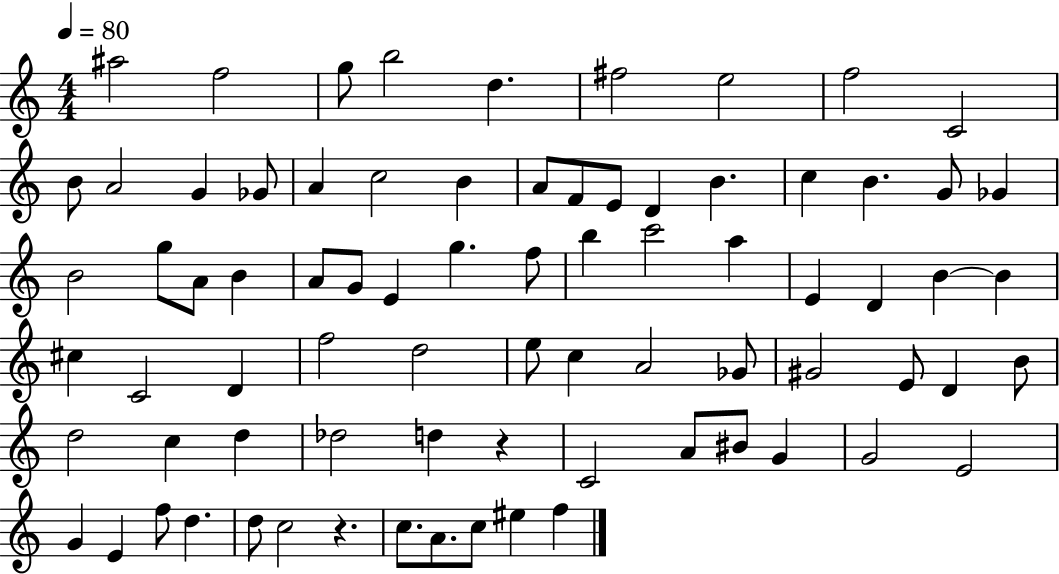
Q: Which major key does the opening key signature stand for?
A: C major